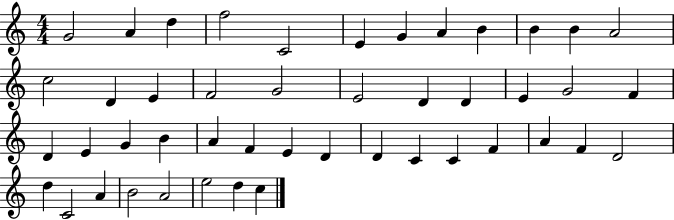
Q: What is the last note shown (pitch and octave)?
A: C5